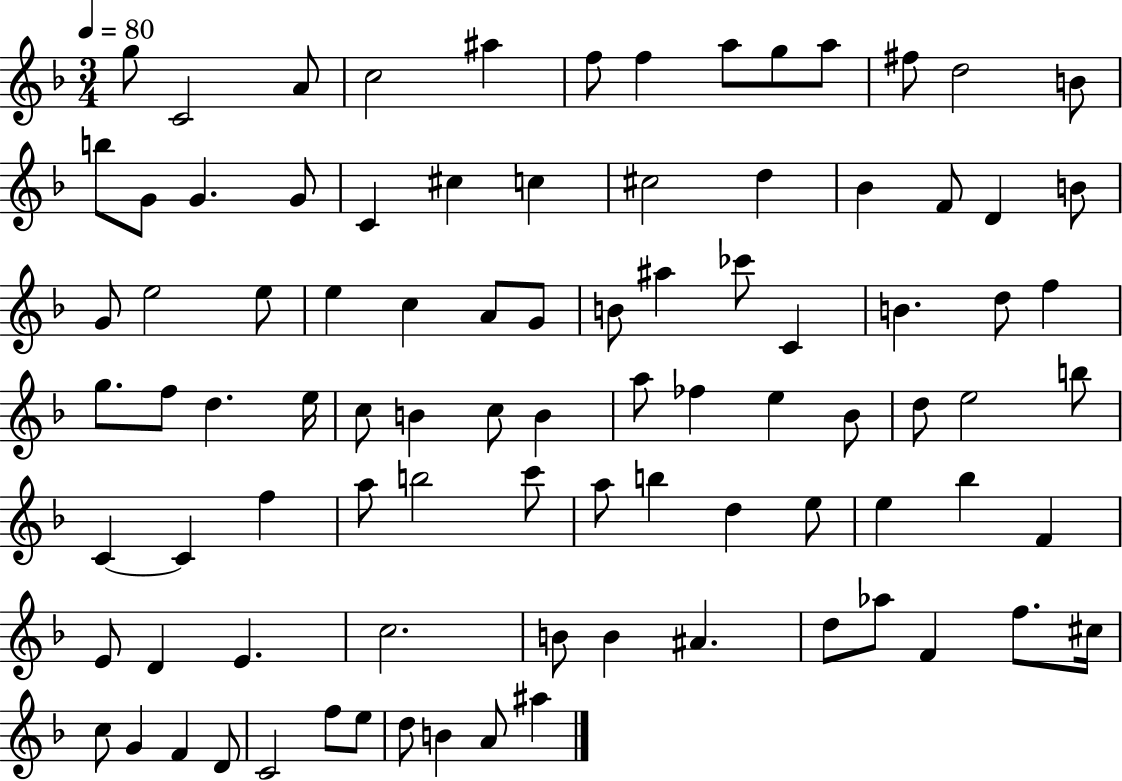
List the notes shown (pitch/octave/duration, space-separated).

G5/e C4/h A4/e C5/h A#5/q F5/e F5/q A5/e G5/e A5/e F#5/e D5/h B4/e B5/e G4/e G4/q. G4/e C4/q C#5/q C5/q C#5/h D5/q Bb4/q F4/e D4/q B4/e G4/e E5/h E5/e E5/q C5/q A4/e G4/e B4/e A#5/q Cb6/e C4/q B4/q. D5/e F5/q G5/e. F5/e D5/q. E5/s C5/e B4/q C5/e B4/q A5/e Fb5/q E5/q Bb4/e D5/e E5/h B5/e C4/q C4/q F5/q A5/e B5/h C6/e A5/e B5/q D5/q E5/e E5/q Bb5/q F4/q E4/e D4/q E4/q. C5/h. B4/e B4/q A#4/q. D5/e Ab5/e F4/q F5/e. C#5/s C5/e G4/q F4/q D4/e C4/h F5/e E5/e D5/e B4/q A4/e A#5/q